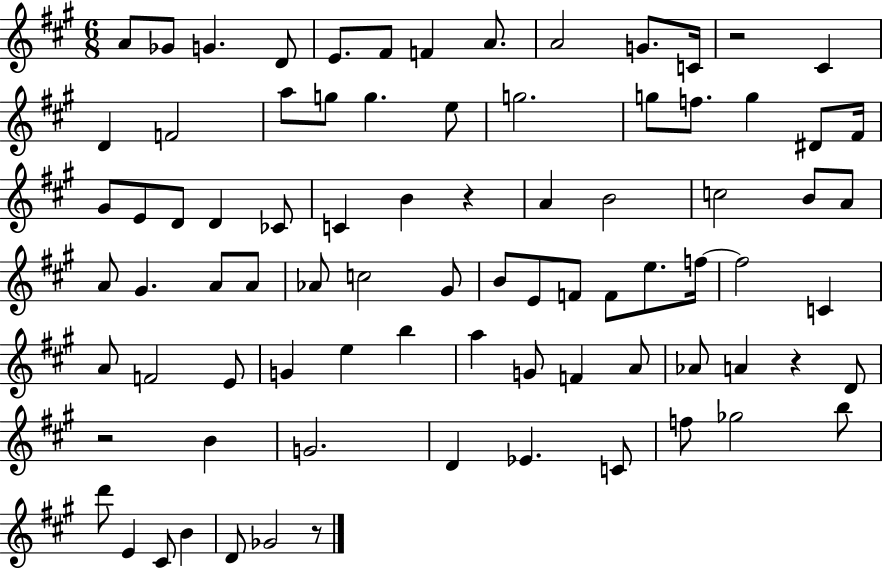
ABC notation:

X:1
T:
M:6/8
L:1/8
K:A
A _G =G3 D | E3/2 F =F2 A3/2 | A4 =G3/2 =C/2 | z4 C2 |
D2 =F4 | a =g =g3 e | =g6 | =g =f3/2 =g2 ^D ^F/2 |
G E D D2 _C | =C2 B2 z2 | A2 B4 | =c4 B A |
A G3 A A | _A =c4 G | B E =F =F e3/2 =f/2- | =f4 =C2 |
A =F4 E | =G2 e2 b2 | a2 =G =F2 A | _A =A2 z2 D |
z4 B2 | =G6 | D2 _E3 =C | =f _g4 b |
d' E2 C B2 | D _G4 z |]